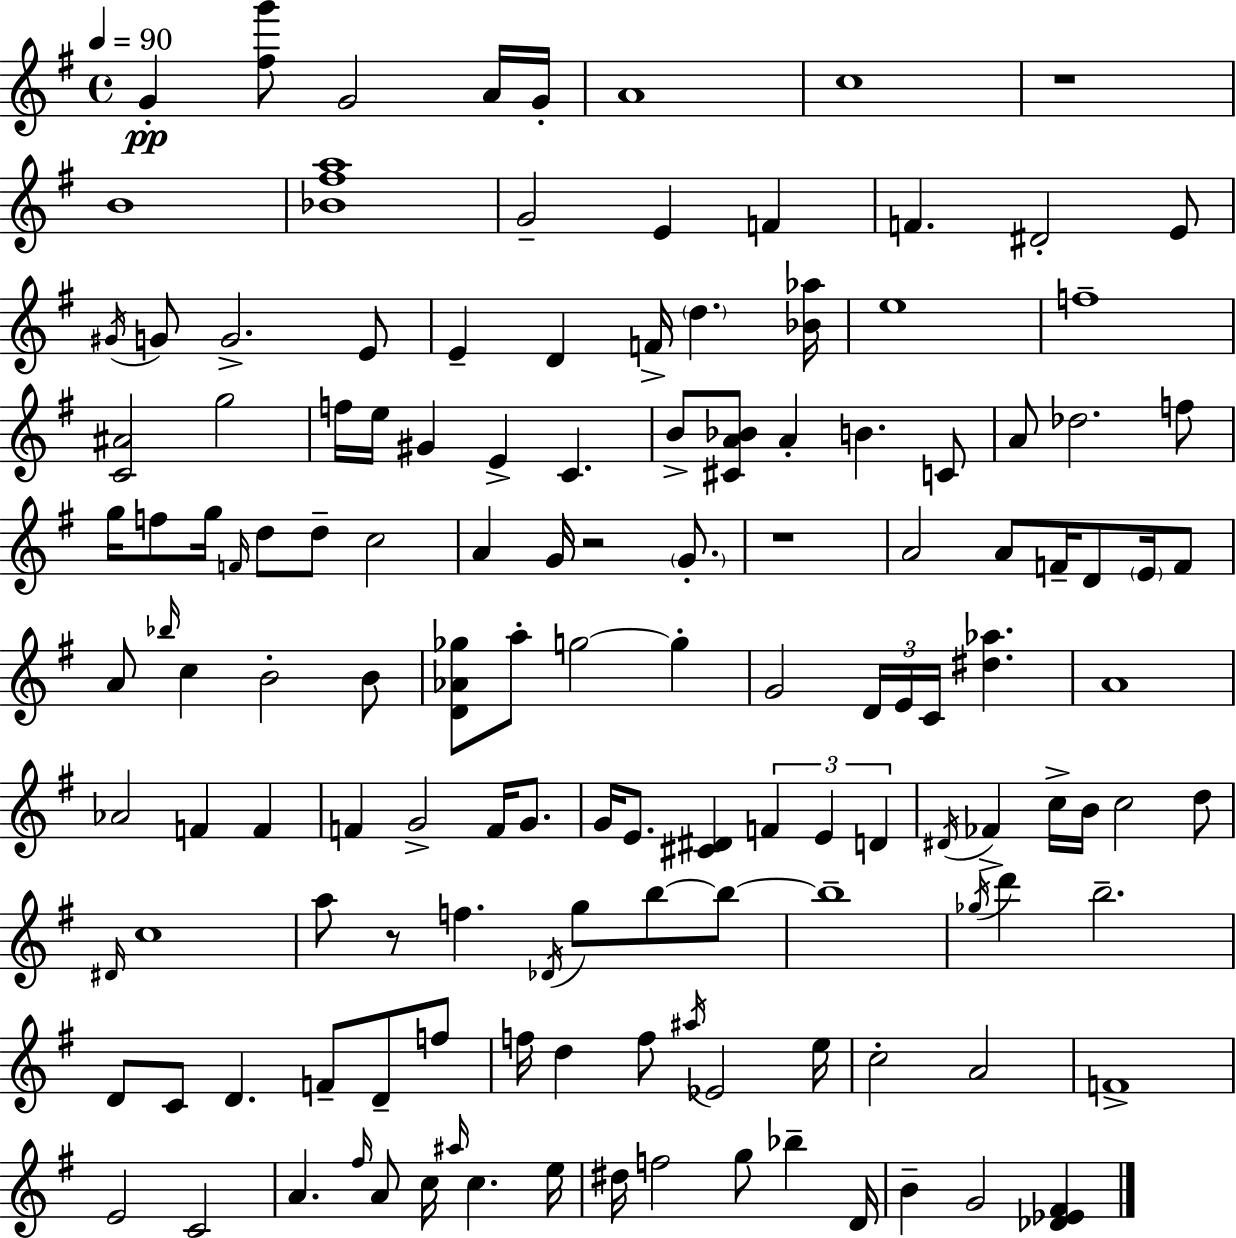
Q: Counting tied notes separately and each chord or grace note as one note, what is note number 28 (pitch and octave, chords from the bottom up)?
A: G5